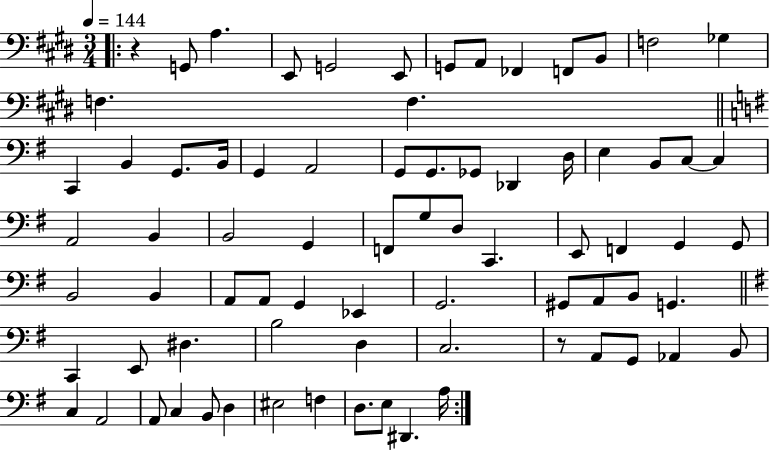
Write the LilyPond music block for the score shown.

{
  \clef bass
  \numericTimeSignature
  \time 3/4
  \key e \major
  \tempo 4 = 144
  \repeat volta 2 { \bar ".|:" r4 g,8 a4. | e,8 g,2 e,8 | g,8 a,8 fes,4 f,8 b,8 | f2 ges4 | \break f4. f4. | \bar "||" \break \key g \major c,4 b,4 g,8. b,16 | g,4 a,2 | g,8 g,8. ges,8 des,4 d16 | e4 b,8 c8~ c4 | \break a,2 b,4 | b,2 g,4 | f,8 g8 d8 c,4. | e,8 f,4 g,4 g,8 | \break b,2 b,4 | a,8 a,8 g,4 ees,4 | g,2. | gis,8 a,8 b,8 g,4. | \break \bar "||" \break \key g \major c,4 e,8 dis4. | b2 d4 | c2. | r8 a,8 g,8 aes,4 b,8 | \break c4 a,2 | a,8 c4 b,8 d4 | eis2 f4 | d8. e8 dis,4. a16 | \break }
}